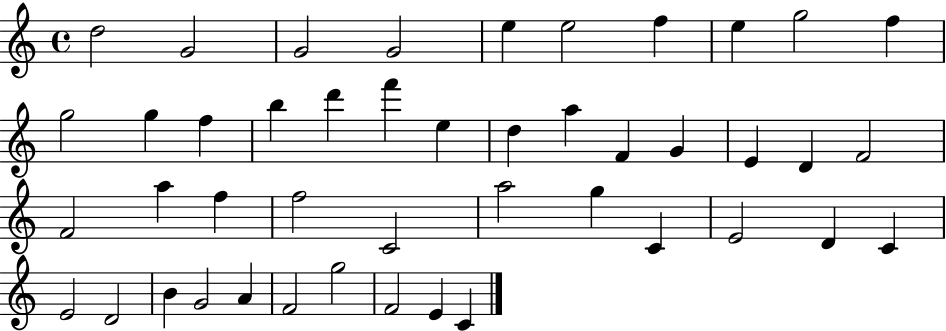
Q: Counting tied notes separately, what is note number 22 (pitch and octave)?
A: E4